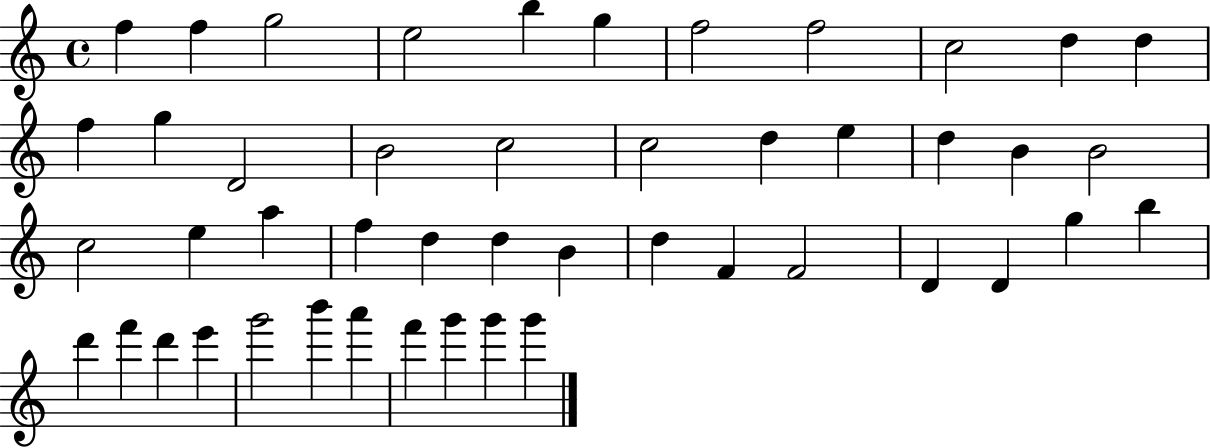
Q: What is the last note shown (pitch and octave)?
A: G6